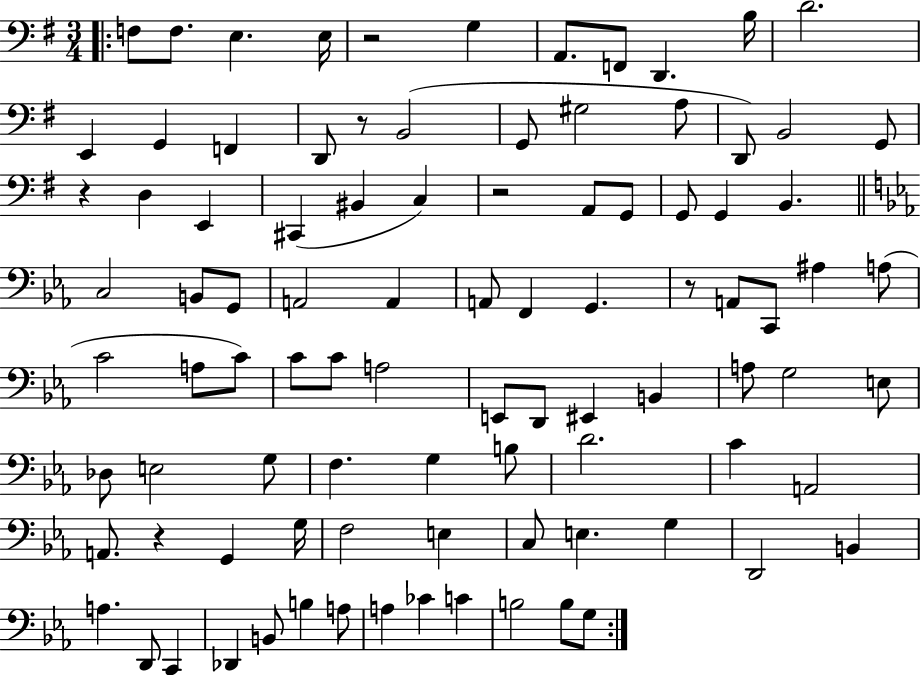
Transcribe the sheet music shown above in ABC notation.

X:1
T:
M:3/4
L:1/8
K:G clef=bass
|: =F, =F,3/2 E,3 E,/2 | z4 G,2 | A,,3/2 =F,, D,,3 B,/2 | D6 |
E,,2 G,,2 =F,,2 | D,, z (B,,4 | G,, ^G,4 A, | D,,) B,,4 G,, |
z2 D,2 E,,2 | (^C,,2 ^B,,2 =C,2) | z4 A,, G,, | G,, G,,2 B,,3 ||
K:Eb clef=bass
C,4 =B,, G,, | =A,,4 =A,,2 | =A,, F,,2 G,,3 | z =A,, C,, ^A,2 (=A, |
C4 =A, C) | C C =A,4 | =E,, D,, ^E,,2 =B,,2 | =A, G,4 =E, |
_D, =E,4 G, | F,3 G,2 =B, | D6 | C2 =A,,4 |
=A,,3/2 z2 G,,2 G,/2 | F,4 =E,2 | C, =E,3 G,2 | D,,4 =B,,2 |
=A,3 D,, C,,2 | _D,,2 =B,, =B,2 =A, | =A,2 _C2 =C2 | =B,4 =B, G, :|